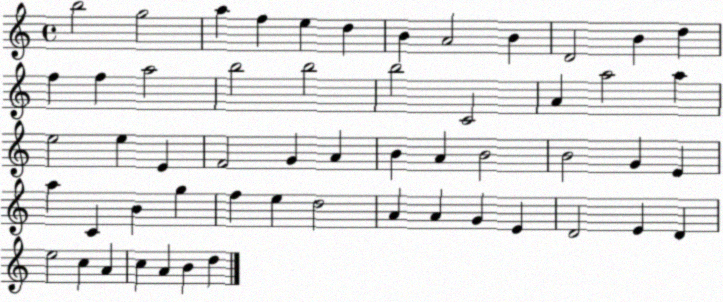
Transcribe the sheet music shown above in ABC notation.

X:1
T:
M:C
L:1/8
K:C
b4 g4 | a2 f2 e2 d2 | B2 A4 B2 | D4 B2 d2 |
f2 f2 a4 | b4 b4 | b4 C4 | A2 a4 a2 |
e4 e2 E2 | F4 G2 A2 | B2 A2 B4 | B4 G2 E2 |
a2 C2 B2 g2 | f2 e2 d4 | A2 A2 G2 E2 | D4 E2 D2 |
e4 c2 A2 | c2 A2 B2 d2 |]